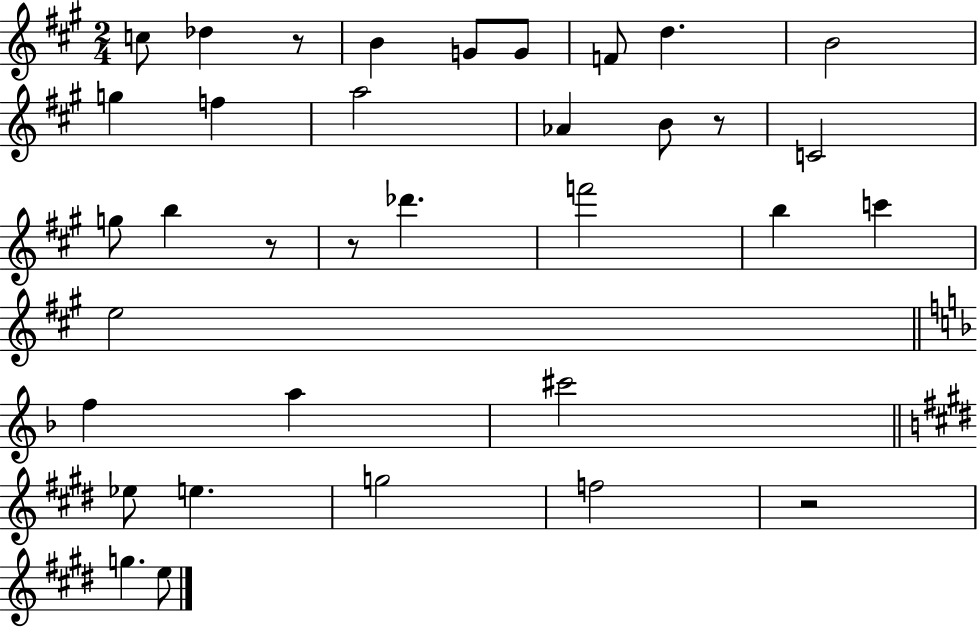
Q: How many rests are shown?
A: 5